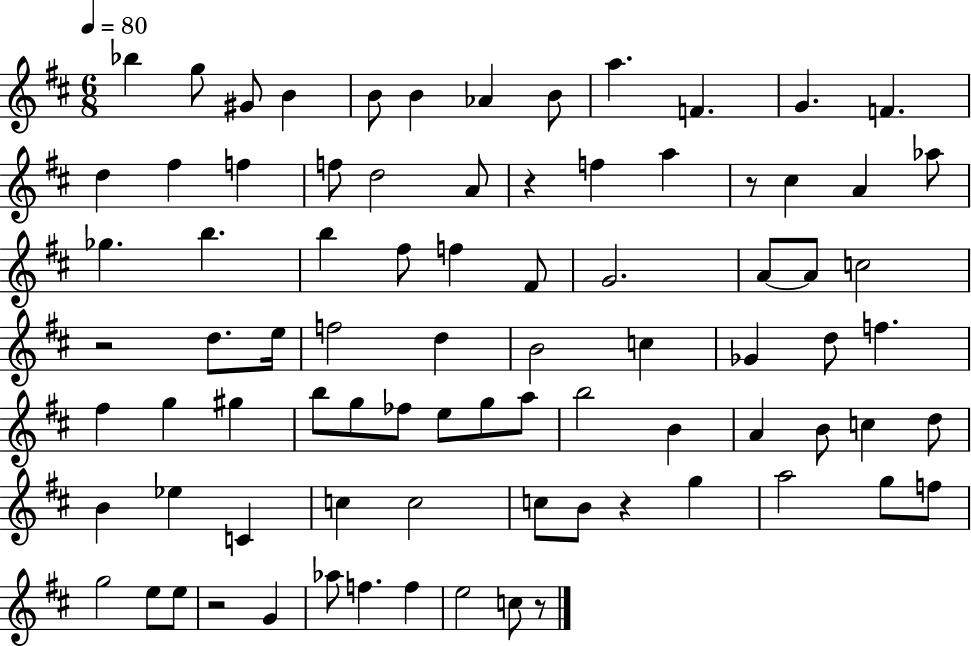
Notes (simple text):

Bb5/q G5/e G#4/e B4/q B4/e B4/q Ab4/q B4/e A5/q. F4/q. G4/q. F4/q. D5/q F#5/q F5/q F5/e D5/h A4/e R/q F5/q A5/q R/e C#5/q A4/q Ab5/e Gb5/q. B5/q. B5/q F#5/e F5/q F#4/e G4/h. A4/e A4/e C5/h R/h D5/e. E5/s F5/h D5/q B4/h C5/q Gb4/q D5/e F5/q. F#5/q G5/q G#5/q B5/e G5/e Fb5/e E5/e G5/e A5/e B5/h B4/q A4/q B4/e C5/q D5/e B4/q Eb5/q C4/q C5/q C5/h C5/e B4/e R/q G5/q A5/h G5/e F5/e G5/h E5/e E5/e R/h G4/q Ab5/e F5/q. F5/q E5/h C5/e R/e